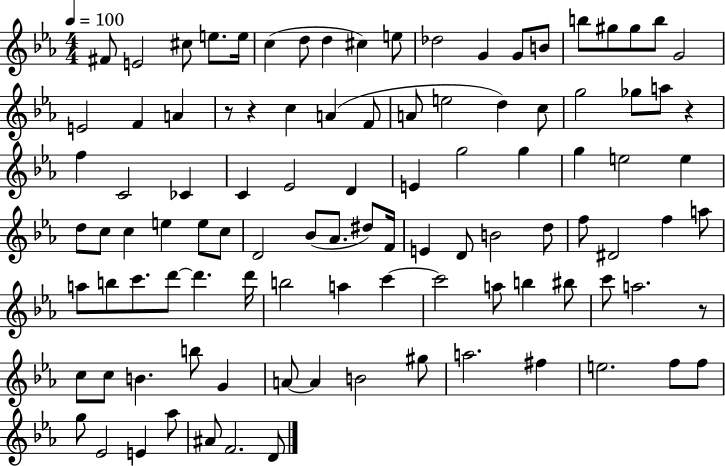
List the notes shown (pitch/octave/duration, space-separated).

F#4/e E4/h C#5/e E5/e. E5/s C5/q D5/e D5/q C#5/q E5/e Db5/h G4/q G4/e B4/e B5/e G#5/e G#5/e B5/e G4/h E4/h F4/q A4/q R/e R/q C5/q A4/q F4/e A4/e E5/h D5/q C5/e G5/h Gb5/e A5/e R/q F5/q C4/h Cb4/q C4/q Eb4/h D4/q E4/q G5/h G5/q G5/q E5/h E5/q D5/e C5/e C5/q E5/q E5/e C5/e D4/h Bb4/e Ab4/e. D#5/e F4/s E4/q D4/e B4/h D5/e F5/e D#4/h F5/q A5/e A5/e B5/e C6/e. D6/e D6/q. D6/s B5/h A5/q C6/q C6/h A5/e B5/q B#5/e C6/e A5/h. R/e C5/e C5/e B4/q. B5/e G4/q A4/e A4/q B4/h G#5/e A5/h. F#5/q E5/h. F5/e F5/e G5/e Eb4/h E4/q Ab5/e A#4/e F4/h. D4/e